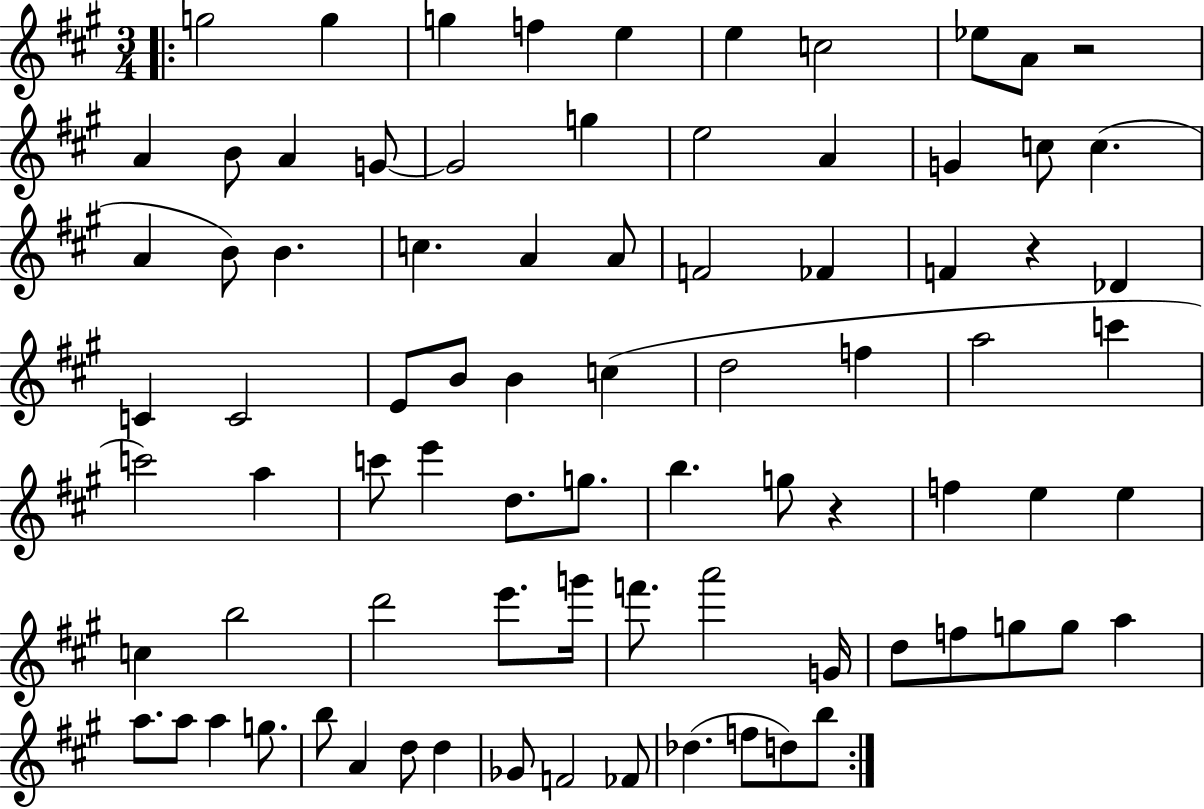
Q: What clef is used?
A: treble